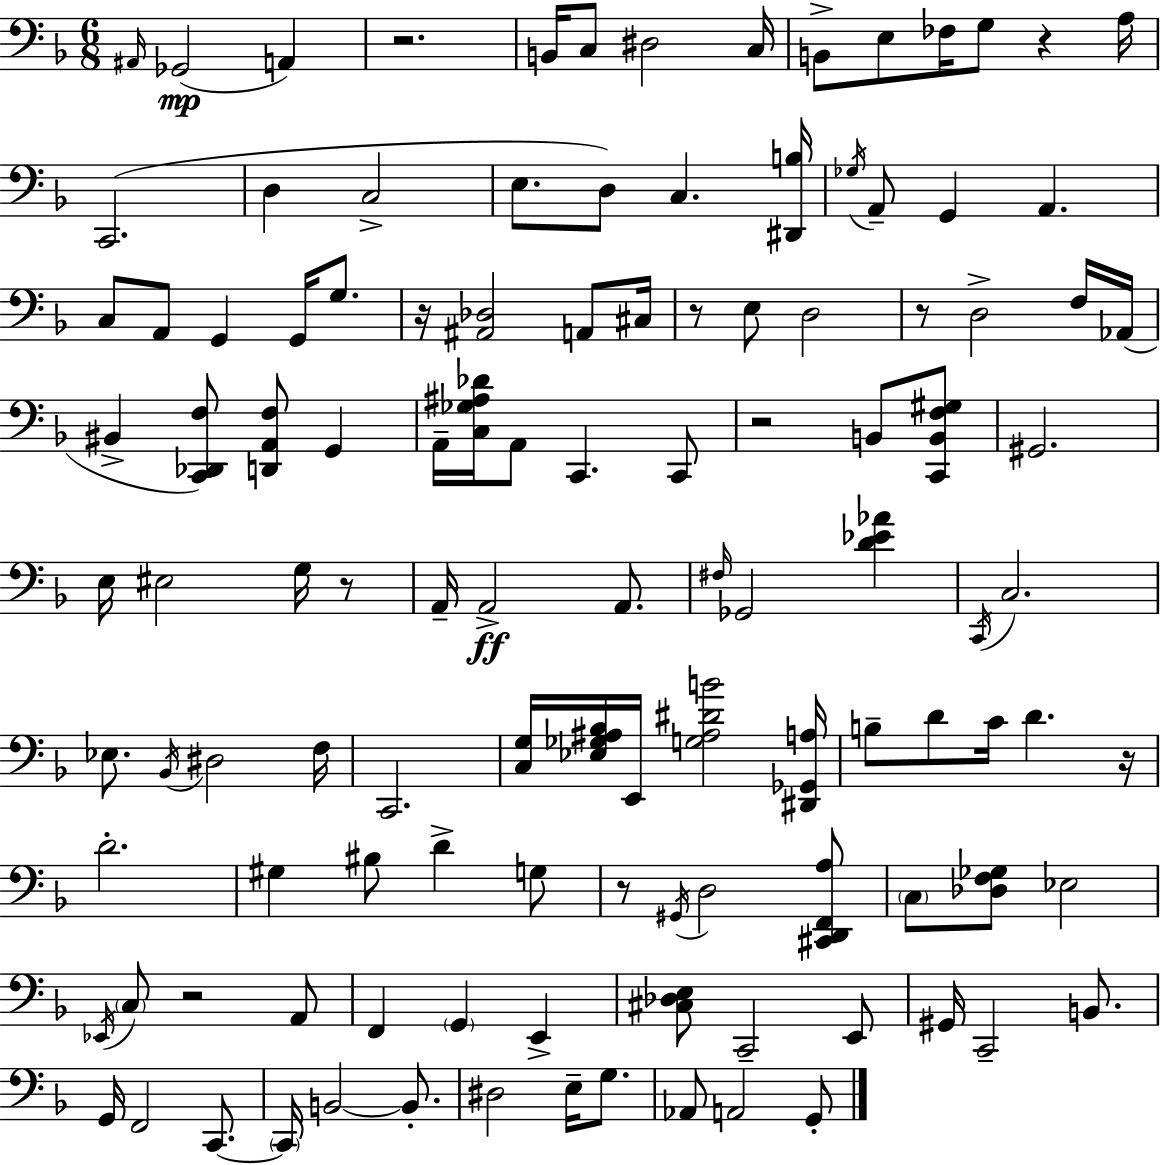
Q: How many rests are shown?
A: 10